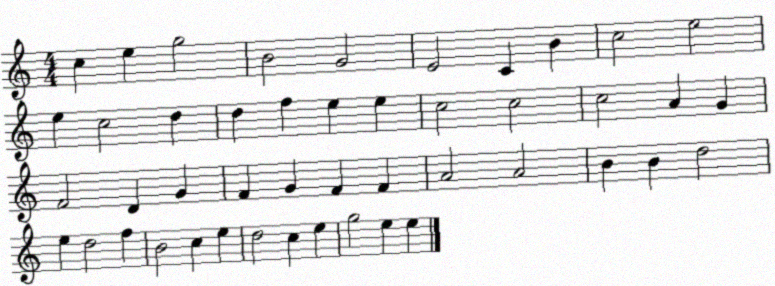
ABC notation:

X:1
T:
M:4/4
L:1/8
K:C
c2 e2 g4 | B4 G4 | E4 C2 B2 | c4 e4 |
e2 c4 d2 | d2 f2 e2 e2 | c4 c4 | c4 A2 G2 |
F4 D2 G2 | F2 G2 F2 F2 | A4 A4 | B2 B2 d4 |
e2 d4 f2 | B4 c2 e2 | d4 c2 e2 | g4 e2 e2 |]